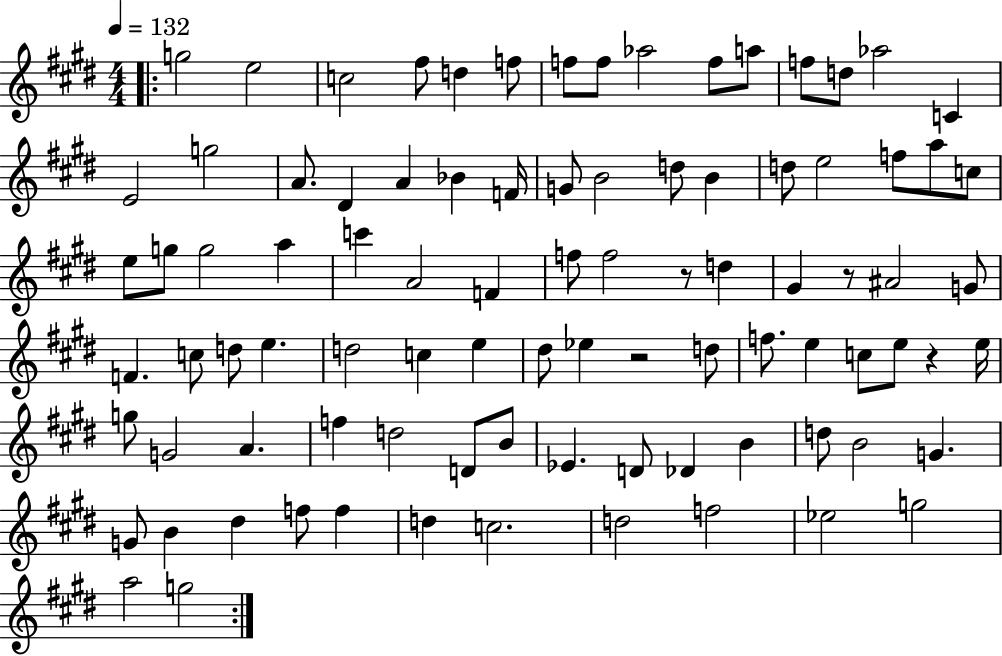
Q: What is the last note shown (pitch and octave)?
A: G5